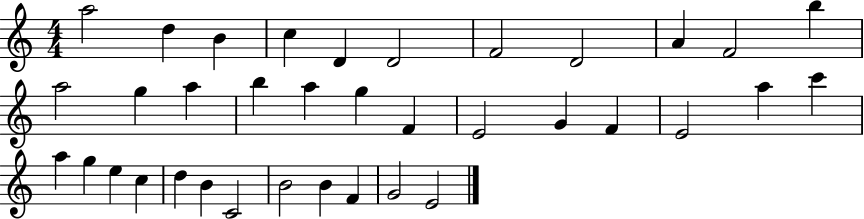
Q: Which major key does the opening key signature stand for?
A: C major